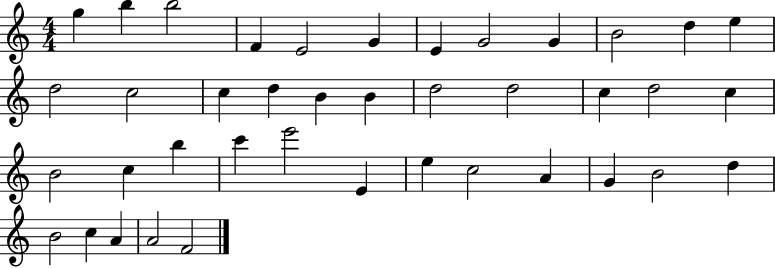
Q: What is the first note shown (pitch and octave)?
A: G5